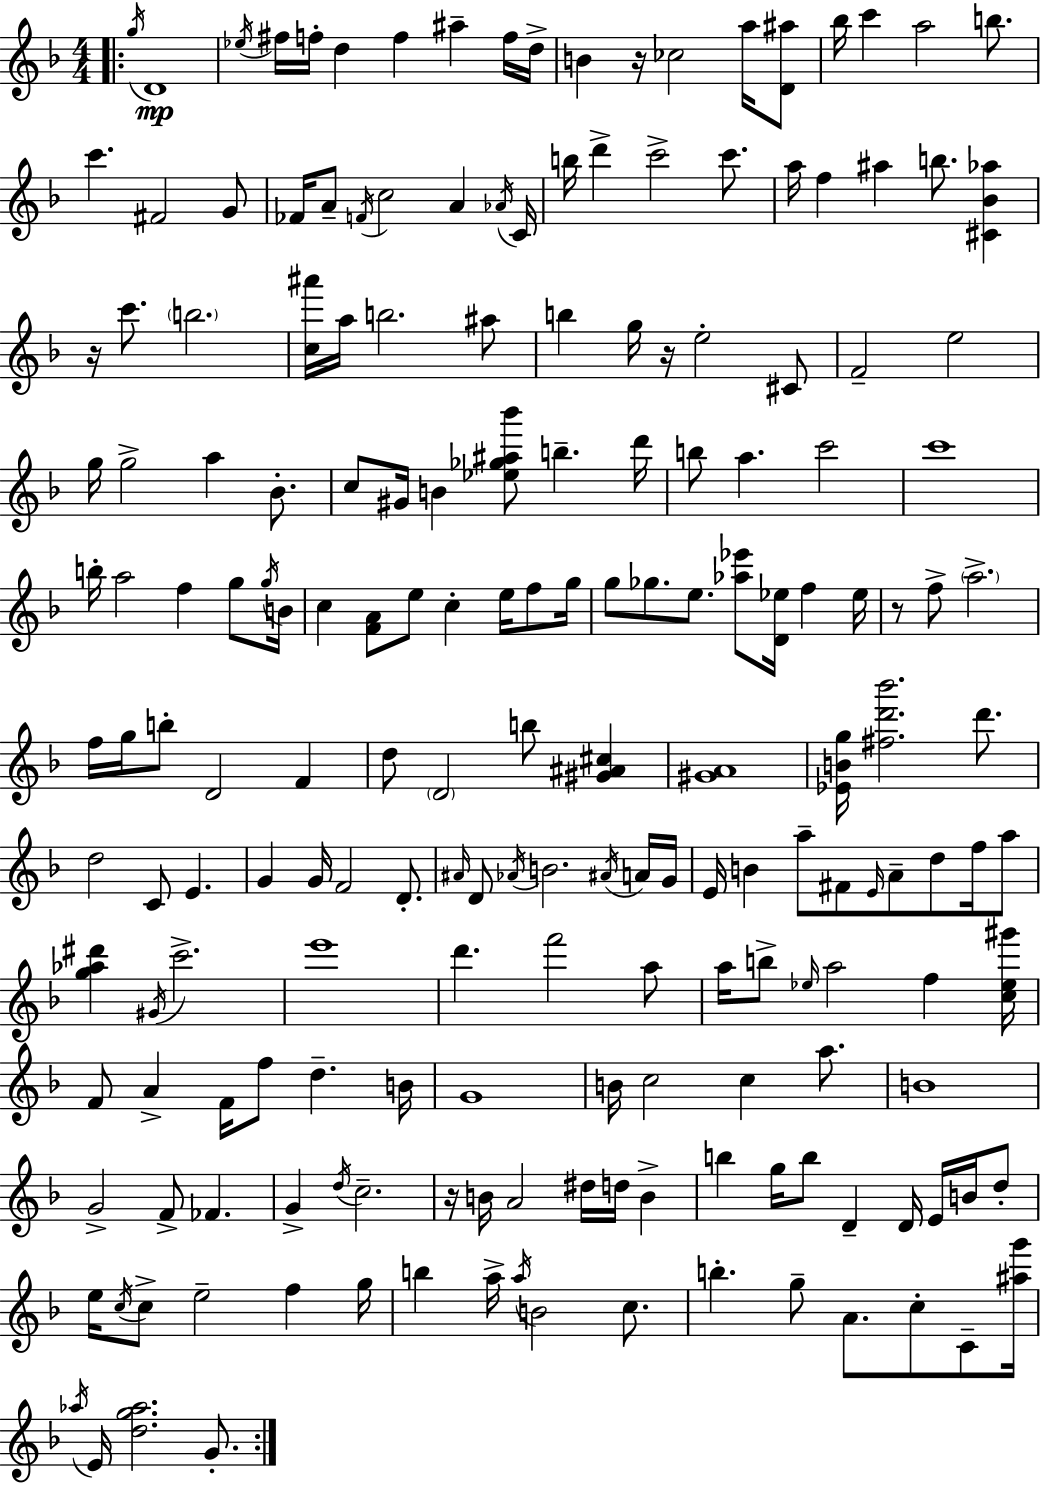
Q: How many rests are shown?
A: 5